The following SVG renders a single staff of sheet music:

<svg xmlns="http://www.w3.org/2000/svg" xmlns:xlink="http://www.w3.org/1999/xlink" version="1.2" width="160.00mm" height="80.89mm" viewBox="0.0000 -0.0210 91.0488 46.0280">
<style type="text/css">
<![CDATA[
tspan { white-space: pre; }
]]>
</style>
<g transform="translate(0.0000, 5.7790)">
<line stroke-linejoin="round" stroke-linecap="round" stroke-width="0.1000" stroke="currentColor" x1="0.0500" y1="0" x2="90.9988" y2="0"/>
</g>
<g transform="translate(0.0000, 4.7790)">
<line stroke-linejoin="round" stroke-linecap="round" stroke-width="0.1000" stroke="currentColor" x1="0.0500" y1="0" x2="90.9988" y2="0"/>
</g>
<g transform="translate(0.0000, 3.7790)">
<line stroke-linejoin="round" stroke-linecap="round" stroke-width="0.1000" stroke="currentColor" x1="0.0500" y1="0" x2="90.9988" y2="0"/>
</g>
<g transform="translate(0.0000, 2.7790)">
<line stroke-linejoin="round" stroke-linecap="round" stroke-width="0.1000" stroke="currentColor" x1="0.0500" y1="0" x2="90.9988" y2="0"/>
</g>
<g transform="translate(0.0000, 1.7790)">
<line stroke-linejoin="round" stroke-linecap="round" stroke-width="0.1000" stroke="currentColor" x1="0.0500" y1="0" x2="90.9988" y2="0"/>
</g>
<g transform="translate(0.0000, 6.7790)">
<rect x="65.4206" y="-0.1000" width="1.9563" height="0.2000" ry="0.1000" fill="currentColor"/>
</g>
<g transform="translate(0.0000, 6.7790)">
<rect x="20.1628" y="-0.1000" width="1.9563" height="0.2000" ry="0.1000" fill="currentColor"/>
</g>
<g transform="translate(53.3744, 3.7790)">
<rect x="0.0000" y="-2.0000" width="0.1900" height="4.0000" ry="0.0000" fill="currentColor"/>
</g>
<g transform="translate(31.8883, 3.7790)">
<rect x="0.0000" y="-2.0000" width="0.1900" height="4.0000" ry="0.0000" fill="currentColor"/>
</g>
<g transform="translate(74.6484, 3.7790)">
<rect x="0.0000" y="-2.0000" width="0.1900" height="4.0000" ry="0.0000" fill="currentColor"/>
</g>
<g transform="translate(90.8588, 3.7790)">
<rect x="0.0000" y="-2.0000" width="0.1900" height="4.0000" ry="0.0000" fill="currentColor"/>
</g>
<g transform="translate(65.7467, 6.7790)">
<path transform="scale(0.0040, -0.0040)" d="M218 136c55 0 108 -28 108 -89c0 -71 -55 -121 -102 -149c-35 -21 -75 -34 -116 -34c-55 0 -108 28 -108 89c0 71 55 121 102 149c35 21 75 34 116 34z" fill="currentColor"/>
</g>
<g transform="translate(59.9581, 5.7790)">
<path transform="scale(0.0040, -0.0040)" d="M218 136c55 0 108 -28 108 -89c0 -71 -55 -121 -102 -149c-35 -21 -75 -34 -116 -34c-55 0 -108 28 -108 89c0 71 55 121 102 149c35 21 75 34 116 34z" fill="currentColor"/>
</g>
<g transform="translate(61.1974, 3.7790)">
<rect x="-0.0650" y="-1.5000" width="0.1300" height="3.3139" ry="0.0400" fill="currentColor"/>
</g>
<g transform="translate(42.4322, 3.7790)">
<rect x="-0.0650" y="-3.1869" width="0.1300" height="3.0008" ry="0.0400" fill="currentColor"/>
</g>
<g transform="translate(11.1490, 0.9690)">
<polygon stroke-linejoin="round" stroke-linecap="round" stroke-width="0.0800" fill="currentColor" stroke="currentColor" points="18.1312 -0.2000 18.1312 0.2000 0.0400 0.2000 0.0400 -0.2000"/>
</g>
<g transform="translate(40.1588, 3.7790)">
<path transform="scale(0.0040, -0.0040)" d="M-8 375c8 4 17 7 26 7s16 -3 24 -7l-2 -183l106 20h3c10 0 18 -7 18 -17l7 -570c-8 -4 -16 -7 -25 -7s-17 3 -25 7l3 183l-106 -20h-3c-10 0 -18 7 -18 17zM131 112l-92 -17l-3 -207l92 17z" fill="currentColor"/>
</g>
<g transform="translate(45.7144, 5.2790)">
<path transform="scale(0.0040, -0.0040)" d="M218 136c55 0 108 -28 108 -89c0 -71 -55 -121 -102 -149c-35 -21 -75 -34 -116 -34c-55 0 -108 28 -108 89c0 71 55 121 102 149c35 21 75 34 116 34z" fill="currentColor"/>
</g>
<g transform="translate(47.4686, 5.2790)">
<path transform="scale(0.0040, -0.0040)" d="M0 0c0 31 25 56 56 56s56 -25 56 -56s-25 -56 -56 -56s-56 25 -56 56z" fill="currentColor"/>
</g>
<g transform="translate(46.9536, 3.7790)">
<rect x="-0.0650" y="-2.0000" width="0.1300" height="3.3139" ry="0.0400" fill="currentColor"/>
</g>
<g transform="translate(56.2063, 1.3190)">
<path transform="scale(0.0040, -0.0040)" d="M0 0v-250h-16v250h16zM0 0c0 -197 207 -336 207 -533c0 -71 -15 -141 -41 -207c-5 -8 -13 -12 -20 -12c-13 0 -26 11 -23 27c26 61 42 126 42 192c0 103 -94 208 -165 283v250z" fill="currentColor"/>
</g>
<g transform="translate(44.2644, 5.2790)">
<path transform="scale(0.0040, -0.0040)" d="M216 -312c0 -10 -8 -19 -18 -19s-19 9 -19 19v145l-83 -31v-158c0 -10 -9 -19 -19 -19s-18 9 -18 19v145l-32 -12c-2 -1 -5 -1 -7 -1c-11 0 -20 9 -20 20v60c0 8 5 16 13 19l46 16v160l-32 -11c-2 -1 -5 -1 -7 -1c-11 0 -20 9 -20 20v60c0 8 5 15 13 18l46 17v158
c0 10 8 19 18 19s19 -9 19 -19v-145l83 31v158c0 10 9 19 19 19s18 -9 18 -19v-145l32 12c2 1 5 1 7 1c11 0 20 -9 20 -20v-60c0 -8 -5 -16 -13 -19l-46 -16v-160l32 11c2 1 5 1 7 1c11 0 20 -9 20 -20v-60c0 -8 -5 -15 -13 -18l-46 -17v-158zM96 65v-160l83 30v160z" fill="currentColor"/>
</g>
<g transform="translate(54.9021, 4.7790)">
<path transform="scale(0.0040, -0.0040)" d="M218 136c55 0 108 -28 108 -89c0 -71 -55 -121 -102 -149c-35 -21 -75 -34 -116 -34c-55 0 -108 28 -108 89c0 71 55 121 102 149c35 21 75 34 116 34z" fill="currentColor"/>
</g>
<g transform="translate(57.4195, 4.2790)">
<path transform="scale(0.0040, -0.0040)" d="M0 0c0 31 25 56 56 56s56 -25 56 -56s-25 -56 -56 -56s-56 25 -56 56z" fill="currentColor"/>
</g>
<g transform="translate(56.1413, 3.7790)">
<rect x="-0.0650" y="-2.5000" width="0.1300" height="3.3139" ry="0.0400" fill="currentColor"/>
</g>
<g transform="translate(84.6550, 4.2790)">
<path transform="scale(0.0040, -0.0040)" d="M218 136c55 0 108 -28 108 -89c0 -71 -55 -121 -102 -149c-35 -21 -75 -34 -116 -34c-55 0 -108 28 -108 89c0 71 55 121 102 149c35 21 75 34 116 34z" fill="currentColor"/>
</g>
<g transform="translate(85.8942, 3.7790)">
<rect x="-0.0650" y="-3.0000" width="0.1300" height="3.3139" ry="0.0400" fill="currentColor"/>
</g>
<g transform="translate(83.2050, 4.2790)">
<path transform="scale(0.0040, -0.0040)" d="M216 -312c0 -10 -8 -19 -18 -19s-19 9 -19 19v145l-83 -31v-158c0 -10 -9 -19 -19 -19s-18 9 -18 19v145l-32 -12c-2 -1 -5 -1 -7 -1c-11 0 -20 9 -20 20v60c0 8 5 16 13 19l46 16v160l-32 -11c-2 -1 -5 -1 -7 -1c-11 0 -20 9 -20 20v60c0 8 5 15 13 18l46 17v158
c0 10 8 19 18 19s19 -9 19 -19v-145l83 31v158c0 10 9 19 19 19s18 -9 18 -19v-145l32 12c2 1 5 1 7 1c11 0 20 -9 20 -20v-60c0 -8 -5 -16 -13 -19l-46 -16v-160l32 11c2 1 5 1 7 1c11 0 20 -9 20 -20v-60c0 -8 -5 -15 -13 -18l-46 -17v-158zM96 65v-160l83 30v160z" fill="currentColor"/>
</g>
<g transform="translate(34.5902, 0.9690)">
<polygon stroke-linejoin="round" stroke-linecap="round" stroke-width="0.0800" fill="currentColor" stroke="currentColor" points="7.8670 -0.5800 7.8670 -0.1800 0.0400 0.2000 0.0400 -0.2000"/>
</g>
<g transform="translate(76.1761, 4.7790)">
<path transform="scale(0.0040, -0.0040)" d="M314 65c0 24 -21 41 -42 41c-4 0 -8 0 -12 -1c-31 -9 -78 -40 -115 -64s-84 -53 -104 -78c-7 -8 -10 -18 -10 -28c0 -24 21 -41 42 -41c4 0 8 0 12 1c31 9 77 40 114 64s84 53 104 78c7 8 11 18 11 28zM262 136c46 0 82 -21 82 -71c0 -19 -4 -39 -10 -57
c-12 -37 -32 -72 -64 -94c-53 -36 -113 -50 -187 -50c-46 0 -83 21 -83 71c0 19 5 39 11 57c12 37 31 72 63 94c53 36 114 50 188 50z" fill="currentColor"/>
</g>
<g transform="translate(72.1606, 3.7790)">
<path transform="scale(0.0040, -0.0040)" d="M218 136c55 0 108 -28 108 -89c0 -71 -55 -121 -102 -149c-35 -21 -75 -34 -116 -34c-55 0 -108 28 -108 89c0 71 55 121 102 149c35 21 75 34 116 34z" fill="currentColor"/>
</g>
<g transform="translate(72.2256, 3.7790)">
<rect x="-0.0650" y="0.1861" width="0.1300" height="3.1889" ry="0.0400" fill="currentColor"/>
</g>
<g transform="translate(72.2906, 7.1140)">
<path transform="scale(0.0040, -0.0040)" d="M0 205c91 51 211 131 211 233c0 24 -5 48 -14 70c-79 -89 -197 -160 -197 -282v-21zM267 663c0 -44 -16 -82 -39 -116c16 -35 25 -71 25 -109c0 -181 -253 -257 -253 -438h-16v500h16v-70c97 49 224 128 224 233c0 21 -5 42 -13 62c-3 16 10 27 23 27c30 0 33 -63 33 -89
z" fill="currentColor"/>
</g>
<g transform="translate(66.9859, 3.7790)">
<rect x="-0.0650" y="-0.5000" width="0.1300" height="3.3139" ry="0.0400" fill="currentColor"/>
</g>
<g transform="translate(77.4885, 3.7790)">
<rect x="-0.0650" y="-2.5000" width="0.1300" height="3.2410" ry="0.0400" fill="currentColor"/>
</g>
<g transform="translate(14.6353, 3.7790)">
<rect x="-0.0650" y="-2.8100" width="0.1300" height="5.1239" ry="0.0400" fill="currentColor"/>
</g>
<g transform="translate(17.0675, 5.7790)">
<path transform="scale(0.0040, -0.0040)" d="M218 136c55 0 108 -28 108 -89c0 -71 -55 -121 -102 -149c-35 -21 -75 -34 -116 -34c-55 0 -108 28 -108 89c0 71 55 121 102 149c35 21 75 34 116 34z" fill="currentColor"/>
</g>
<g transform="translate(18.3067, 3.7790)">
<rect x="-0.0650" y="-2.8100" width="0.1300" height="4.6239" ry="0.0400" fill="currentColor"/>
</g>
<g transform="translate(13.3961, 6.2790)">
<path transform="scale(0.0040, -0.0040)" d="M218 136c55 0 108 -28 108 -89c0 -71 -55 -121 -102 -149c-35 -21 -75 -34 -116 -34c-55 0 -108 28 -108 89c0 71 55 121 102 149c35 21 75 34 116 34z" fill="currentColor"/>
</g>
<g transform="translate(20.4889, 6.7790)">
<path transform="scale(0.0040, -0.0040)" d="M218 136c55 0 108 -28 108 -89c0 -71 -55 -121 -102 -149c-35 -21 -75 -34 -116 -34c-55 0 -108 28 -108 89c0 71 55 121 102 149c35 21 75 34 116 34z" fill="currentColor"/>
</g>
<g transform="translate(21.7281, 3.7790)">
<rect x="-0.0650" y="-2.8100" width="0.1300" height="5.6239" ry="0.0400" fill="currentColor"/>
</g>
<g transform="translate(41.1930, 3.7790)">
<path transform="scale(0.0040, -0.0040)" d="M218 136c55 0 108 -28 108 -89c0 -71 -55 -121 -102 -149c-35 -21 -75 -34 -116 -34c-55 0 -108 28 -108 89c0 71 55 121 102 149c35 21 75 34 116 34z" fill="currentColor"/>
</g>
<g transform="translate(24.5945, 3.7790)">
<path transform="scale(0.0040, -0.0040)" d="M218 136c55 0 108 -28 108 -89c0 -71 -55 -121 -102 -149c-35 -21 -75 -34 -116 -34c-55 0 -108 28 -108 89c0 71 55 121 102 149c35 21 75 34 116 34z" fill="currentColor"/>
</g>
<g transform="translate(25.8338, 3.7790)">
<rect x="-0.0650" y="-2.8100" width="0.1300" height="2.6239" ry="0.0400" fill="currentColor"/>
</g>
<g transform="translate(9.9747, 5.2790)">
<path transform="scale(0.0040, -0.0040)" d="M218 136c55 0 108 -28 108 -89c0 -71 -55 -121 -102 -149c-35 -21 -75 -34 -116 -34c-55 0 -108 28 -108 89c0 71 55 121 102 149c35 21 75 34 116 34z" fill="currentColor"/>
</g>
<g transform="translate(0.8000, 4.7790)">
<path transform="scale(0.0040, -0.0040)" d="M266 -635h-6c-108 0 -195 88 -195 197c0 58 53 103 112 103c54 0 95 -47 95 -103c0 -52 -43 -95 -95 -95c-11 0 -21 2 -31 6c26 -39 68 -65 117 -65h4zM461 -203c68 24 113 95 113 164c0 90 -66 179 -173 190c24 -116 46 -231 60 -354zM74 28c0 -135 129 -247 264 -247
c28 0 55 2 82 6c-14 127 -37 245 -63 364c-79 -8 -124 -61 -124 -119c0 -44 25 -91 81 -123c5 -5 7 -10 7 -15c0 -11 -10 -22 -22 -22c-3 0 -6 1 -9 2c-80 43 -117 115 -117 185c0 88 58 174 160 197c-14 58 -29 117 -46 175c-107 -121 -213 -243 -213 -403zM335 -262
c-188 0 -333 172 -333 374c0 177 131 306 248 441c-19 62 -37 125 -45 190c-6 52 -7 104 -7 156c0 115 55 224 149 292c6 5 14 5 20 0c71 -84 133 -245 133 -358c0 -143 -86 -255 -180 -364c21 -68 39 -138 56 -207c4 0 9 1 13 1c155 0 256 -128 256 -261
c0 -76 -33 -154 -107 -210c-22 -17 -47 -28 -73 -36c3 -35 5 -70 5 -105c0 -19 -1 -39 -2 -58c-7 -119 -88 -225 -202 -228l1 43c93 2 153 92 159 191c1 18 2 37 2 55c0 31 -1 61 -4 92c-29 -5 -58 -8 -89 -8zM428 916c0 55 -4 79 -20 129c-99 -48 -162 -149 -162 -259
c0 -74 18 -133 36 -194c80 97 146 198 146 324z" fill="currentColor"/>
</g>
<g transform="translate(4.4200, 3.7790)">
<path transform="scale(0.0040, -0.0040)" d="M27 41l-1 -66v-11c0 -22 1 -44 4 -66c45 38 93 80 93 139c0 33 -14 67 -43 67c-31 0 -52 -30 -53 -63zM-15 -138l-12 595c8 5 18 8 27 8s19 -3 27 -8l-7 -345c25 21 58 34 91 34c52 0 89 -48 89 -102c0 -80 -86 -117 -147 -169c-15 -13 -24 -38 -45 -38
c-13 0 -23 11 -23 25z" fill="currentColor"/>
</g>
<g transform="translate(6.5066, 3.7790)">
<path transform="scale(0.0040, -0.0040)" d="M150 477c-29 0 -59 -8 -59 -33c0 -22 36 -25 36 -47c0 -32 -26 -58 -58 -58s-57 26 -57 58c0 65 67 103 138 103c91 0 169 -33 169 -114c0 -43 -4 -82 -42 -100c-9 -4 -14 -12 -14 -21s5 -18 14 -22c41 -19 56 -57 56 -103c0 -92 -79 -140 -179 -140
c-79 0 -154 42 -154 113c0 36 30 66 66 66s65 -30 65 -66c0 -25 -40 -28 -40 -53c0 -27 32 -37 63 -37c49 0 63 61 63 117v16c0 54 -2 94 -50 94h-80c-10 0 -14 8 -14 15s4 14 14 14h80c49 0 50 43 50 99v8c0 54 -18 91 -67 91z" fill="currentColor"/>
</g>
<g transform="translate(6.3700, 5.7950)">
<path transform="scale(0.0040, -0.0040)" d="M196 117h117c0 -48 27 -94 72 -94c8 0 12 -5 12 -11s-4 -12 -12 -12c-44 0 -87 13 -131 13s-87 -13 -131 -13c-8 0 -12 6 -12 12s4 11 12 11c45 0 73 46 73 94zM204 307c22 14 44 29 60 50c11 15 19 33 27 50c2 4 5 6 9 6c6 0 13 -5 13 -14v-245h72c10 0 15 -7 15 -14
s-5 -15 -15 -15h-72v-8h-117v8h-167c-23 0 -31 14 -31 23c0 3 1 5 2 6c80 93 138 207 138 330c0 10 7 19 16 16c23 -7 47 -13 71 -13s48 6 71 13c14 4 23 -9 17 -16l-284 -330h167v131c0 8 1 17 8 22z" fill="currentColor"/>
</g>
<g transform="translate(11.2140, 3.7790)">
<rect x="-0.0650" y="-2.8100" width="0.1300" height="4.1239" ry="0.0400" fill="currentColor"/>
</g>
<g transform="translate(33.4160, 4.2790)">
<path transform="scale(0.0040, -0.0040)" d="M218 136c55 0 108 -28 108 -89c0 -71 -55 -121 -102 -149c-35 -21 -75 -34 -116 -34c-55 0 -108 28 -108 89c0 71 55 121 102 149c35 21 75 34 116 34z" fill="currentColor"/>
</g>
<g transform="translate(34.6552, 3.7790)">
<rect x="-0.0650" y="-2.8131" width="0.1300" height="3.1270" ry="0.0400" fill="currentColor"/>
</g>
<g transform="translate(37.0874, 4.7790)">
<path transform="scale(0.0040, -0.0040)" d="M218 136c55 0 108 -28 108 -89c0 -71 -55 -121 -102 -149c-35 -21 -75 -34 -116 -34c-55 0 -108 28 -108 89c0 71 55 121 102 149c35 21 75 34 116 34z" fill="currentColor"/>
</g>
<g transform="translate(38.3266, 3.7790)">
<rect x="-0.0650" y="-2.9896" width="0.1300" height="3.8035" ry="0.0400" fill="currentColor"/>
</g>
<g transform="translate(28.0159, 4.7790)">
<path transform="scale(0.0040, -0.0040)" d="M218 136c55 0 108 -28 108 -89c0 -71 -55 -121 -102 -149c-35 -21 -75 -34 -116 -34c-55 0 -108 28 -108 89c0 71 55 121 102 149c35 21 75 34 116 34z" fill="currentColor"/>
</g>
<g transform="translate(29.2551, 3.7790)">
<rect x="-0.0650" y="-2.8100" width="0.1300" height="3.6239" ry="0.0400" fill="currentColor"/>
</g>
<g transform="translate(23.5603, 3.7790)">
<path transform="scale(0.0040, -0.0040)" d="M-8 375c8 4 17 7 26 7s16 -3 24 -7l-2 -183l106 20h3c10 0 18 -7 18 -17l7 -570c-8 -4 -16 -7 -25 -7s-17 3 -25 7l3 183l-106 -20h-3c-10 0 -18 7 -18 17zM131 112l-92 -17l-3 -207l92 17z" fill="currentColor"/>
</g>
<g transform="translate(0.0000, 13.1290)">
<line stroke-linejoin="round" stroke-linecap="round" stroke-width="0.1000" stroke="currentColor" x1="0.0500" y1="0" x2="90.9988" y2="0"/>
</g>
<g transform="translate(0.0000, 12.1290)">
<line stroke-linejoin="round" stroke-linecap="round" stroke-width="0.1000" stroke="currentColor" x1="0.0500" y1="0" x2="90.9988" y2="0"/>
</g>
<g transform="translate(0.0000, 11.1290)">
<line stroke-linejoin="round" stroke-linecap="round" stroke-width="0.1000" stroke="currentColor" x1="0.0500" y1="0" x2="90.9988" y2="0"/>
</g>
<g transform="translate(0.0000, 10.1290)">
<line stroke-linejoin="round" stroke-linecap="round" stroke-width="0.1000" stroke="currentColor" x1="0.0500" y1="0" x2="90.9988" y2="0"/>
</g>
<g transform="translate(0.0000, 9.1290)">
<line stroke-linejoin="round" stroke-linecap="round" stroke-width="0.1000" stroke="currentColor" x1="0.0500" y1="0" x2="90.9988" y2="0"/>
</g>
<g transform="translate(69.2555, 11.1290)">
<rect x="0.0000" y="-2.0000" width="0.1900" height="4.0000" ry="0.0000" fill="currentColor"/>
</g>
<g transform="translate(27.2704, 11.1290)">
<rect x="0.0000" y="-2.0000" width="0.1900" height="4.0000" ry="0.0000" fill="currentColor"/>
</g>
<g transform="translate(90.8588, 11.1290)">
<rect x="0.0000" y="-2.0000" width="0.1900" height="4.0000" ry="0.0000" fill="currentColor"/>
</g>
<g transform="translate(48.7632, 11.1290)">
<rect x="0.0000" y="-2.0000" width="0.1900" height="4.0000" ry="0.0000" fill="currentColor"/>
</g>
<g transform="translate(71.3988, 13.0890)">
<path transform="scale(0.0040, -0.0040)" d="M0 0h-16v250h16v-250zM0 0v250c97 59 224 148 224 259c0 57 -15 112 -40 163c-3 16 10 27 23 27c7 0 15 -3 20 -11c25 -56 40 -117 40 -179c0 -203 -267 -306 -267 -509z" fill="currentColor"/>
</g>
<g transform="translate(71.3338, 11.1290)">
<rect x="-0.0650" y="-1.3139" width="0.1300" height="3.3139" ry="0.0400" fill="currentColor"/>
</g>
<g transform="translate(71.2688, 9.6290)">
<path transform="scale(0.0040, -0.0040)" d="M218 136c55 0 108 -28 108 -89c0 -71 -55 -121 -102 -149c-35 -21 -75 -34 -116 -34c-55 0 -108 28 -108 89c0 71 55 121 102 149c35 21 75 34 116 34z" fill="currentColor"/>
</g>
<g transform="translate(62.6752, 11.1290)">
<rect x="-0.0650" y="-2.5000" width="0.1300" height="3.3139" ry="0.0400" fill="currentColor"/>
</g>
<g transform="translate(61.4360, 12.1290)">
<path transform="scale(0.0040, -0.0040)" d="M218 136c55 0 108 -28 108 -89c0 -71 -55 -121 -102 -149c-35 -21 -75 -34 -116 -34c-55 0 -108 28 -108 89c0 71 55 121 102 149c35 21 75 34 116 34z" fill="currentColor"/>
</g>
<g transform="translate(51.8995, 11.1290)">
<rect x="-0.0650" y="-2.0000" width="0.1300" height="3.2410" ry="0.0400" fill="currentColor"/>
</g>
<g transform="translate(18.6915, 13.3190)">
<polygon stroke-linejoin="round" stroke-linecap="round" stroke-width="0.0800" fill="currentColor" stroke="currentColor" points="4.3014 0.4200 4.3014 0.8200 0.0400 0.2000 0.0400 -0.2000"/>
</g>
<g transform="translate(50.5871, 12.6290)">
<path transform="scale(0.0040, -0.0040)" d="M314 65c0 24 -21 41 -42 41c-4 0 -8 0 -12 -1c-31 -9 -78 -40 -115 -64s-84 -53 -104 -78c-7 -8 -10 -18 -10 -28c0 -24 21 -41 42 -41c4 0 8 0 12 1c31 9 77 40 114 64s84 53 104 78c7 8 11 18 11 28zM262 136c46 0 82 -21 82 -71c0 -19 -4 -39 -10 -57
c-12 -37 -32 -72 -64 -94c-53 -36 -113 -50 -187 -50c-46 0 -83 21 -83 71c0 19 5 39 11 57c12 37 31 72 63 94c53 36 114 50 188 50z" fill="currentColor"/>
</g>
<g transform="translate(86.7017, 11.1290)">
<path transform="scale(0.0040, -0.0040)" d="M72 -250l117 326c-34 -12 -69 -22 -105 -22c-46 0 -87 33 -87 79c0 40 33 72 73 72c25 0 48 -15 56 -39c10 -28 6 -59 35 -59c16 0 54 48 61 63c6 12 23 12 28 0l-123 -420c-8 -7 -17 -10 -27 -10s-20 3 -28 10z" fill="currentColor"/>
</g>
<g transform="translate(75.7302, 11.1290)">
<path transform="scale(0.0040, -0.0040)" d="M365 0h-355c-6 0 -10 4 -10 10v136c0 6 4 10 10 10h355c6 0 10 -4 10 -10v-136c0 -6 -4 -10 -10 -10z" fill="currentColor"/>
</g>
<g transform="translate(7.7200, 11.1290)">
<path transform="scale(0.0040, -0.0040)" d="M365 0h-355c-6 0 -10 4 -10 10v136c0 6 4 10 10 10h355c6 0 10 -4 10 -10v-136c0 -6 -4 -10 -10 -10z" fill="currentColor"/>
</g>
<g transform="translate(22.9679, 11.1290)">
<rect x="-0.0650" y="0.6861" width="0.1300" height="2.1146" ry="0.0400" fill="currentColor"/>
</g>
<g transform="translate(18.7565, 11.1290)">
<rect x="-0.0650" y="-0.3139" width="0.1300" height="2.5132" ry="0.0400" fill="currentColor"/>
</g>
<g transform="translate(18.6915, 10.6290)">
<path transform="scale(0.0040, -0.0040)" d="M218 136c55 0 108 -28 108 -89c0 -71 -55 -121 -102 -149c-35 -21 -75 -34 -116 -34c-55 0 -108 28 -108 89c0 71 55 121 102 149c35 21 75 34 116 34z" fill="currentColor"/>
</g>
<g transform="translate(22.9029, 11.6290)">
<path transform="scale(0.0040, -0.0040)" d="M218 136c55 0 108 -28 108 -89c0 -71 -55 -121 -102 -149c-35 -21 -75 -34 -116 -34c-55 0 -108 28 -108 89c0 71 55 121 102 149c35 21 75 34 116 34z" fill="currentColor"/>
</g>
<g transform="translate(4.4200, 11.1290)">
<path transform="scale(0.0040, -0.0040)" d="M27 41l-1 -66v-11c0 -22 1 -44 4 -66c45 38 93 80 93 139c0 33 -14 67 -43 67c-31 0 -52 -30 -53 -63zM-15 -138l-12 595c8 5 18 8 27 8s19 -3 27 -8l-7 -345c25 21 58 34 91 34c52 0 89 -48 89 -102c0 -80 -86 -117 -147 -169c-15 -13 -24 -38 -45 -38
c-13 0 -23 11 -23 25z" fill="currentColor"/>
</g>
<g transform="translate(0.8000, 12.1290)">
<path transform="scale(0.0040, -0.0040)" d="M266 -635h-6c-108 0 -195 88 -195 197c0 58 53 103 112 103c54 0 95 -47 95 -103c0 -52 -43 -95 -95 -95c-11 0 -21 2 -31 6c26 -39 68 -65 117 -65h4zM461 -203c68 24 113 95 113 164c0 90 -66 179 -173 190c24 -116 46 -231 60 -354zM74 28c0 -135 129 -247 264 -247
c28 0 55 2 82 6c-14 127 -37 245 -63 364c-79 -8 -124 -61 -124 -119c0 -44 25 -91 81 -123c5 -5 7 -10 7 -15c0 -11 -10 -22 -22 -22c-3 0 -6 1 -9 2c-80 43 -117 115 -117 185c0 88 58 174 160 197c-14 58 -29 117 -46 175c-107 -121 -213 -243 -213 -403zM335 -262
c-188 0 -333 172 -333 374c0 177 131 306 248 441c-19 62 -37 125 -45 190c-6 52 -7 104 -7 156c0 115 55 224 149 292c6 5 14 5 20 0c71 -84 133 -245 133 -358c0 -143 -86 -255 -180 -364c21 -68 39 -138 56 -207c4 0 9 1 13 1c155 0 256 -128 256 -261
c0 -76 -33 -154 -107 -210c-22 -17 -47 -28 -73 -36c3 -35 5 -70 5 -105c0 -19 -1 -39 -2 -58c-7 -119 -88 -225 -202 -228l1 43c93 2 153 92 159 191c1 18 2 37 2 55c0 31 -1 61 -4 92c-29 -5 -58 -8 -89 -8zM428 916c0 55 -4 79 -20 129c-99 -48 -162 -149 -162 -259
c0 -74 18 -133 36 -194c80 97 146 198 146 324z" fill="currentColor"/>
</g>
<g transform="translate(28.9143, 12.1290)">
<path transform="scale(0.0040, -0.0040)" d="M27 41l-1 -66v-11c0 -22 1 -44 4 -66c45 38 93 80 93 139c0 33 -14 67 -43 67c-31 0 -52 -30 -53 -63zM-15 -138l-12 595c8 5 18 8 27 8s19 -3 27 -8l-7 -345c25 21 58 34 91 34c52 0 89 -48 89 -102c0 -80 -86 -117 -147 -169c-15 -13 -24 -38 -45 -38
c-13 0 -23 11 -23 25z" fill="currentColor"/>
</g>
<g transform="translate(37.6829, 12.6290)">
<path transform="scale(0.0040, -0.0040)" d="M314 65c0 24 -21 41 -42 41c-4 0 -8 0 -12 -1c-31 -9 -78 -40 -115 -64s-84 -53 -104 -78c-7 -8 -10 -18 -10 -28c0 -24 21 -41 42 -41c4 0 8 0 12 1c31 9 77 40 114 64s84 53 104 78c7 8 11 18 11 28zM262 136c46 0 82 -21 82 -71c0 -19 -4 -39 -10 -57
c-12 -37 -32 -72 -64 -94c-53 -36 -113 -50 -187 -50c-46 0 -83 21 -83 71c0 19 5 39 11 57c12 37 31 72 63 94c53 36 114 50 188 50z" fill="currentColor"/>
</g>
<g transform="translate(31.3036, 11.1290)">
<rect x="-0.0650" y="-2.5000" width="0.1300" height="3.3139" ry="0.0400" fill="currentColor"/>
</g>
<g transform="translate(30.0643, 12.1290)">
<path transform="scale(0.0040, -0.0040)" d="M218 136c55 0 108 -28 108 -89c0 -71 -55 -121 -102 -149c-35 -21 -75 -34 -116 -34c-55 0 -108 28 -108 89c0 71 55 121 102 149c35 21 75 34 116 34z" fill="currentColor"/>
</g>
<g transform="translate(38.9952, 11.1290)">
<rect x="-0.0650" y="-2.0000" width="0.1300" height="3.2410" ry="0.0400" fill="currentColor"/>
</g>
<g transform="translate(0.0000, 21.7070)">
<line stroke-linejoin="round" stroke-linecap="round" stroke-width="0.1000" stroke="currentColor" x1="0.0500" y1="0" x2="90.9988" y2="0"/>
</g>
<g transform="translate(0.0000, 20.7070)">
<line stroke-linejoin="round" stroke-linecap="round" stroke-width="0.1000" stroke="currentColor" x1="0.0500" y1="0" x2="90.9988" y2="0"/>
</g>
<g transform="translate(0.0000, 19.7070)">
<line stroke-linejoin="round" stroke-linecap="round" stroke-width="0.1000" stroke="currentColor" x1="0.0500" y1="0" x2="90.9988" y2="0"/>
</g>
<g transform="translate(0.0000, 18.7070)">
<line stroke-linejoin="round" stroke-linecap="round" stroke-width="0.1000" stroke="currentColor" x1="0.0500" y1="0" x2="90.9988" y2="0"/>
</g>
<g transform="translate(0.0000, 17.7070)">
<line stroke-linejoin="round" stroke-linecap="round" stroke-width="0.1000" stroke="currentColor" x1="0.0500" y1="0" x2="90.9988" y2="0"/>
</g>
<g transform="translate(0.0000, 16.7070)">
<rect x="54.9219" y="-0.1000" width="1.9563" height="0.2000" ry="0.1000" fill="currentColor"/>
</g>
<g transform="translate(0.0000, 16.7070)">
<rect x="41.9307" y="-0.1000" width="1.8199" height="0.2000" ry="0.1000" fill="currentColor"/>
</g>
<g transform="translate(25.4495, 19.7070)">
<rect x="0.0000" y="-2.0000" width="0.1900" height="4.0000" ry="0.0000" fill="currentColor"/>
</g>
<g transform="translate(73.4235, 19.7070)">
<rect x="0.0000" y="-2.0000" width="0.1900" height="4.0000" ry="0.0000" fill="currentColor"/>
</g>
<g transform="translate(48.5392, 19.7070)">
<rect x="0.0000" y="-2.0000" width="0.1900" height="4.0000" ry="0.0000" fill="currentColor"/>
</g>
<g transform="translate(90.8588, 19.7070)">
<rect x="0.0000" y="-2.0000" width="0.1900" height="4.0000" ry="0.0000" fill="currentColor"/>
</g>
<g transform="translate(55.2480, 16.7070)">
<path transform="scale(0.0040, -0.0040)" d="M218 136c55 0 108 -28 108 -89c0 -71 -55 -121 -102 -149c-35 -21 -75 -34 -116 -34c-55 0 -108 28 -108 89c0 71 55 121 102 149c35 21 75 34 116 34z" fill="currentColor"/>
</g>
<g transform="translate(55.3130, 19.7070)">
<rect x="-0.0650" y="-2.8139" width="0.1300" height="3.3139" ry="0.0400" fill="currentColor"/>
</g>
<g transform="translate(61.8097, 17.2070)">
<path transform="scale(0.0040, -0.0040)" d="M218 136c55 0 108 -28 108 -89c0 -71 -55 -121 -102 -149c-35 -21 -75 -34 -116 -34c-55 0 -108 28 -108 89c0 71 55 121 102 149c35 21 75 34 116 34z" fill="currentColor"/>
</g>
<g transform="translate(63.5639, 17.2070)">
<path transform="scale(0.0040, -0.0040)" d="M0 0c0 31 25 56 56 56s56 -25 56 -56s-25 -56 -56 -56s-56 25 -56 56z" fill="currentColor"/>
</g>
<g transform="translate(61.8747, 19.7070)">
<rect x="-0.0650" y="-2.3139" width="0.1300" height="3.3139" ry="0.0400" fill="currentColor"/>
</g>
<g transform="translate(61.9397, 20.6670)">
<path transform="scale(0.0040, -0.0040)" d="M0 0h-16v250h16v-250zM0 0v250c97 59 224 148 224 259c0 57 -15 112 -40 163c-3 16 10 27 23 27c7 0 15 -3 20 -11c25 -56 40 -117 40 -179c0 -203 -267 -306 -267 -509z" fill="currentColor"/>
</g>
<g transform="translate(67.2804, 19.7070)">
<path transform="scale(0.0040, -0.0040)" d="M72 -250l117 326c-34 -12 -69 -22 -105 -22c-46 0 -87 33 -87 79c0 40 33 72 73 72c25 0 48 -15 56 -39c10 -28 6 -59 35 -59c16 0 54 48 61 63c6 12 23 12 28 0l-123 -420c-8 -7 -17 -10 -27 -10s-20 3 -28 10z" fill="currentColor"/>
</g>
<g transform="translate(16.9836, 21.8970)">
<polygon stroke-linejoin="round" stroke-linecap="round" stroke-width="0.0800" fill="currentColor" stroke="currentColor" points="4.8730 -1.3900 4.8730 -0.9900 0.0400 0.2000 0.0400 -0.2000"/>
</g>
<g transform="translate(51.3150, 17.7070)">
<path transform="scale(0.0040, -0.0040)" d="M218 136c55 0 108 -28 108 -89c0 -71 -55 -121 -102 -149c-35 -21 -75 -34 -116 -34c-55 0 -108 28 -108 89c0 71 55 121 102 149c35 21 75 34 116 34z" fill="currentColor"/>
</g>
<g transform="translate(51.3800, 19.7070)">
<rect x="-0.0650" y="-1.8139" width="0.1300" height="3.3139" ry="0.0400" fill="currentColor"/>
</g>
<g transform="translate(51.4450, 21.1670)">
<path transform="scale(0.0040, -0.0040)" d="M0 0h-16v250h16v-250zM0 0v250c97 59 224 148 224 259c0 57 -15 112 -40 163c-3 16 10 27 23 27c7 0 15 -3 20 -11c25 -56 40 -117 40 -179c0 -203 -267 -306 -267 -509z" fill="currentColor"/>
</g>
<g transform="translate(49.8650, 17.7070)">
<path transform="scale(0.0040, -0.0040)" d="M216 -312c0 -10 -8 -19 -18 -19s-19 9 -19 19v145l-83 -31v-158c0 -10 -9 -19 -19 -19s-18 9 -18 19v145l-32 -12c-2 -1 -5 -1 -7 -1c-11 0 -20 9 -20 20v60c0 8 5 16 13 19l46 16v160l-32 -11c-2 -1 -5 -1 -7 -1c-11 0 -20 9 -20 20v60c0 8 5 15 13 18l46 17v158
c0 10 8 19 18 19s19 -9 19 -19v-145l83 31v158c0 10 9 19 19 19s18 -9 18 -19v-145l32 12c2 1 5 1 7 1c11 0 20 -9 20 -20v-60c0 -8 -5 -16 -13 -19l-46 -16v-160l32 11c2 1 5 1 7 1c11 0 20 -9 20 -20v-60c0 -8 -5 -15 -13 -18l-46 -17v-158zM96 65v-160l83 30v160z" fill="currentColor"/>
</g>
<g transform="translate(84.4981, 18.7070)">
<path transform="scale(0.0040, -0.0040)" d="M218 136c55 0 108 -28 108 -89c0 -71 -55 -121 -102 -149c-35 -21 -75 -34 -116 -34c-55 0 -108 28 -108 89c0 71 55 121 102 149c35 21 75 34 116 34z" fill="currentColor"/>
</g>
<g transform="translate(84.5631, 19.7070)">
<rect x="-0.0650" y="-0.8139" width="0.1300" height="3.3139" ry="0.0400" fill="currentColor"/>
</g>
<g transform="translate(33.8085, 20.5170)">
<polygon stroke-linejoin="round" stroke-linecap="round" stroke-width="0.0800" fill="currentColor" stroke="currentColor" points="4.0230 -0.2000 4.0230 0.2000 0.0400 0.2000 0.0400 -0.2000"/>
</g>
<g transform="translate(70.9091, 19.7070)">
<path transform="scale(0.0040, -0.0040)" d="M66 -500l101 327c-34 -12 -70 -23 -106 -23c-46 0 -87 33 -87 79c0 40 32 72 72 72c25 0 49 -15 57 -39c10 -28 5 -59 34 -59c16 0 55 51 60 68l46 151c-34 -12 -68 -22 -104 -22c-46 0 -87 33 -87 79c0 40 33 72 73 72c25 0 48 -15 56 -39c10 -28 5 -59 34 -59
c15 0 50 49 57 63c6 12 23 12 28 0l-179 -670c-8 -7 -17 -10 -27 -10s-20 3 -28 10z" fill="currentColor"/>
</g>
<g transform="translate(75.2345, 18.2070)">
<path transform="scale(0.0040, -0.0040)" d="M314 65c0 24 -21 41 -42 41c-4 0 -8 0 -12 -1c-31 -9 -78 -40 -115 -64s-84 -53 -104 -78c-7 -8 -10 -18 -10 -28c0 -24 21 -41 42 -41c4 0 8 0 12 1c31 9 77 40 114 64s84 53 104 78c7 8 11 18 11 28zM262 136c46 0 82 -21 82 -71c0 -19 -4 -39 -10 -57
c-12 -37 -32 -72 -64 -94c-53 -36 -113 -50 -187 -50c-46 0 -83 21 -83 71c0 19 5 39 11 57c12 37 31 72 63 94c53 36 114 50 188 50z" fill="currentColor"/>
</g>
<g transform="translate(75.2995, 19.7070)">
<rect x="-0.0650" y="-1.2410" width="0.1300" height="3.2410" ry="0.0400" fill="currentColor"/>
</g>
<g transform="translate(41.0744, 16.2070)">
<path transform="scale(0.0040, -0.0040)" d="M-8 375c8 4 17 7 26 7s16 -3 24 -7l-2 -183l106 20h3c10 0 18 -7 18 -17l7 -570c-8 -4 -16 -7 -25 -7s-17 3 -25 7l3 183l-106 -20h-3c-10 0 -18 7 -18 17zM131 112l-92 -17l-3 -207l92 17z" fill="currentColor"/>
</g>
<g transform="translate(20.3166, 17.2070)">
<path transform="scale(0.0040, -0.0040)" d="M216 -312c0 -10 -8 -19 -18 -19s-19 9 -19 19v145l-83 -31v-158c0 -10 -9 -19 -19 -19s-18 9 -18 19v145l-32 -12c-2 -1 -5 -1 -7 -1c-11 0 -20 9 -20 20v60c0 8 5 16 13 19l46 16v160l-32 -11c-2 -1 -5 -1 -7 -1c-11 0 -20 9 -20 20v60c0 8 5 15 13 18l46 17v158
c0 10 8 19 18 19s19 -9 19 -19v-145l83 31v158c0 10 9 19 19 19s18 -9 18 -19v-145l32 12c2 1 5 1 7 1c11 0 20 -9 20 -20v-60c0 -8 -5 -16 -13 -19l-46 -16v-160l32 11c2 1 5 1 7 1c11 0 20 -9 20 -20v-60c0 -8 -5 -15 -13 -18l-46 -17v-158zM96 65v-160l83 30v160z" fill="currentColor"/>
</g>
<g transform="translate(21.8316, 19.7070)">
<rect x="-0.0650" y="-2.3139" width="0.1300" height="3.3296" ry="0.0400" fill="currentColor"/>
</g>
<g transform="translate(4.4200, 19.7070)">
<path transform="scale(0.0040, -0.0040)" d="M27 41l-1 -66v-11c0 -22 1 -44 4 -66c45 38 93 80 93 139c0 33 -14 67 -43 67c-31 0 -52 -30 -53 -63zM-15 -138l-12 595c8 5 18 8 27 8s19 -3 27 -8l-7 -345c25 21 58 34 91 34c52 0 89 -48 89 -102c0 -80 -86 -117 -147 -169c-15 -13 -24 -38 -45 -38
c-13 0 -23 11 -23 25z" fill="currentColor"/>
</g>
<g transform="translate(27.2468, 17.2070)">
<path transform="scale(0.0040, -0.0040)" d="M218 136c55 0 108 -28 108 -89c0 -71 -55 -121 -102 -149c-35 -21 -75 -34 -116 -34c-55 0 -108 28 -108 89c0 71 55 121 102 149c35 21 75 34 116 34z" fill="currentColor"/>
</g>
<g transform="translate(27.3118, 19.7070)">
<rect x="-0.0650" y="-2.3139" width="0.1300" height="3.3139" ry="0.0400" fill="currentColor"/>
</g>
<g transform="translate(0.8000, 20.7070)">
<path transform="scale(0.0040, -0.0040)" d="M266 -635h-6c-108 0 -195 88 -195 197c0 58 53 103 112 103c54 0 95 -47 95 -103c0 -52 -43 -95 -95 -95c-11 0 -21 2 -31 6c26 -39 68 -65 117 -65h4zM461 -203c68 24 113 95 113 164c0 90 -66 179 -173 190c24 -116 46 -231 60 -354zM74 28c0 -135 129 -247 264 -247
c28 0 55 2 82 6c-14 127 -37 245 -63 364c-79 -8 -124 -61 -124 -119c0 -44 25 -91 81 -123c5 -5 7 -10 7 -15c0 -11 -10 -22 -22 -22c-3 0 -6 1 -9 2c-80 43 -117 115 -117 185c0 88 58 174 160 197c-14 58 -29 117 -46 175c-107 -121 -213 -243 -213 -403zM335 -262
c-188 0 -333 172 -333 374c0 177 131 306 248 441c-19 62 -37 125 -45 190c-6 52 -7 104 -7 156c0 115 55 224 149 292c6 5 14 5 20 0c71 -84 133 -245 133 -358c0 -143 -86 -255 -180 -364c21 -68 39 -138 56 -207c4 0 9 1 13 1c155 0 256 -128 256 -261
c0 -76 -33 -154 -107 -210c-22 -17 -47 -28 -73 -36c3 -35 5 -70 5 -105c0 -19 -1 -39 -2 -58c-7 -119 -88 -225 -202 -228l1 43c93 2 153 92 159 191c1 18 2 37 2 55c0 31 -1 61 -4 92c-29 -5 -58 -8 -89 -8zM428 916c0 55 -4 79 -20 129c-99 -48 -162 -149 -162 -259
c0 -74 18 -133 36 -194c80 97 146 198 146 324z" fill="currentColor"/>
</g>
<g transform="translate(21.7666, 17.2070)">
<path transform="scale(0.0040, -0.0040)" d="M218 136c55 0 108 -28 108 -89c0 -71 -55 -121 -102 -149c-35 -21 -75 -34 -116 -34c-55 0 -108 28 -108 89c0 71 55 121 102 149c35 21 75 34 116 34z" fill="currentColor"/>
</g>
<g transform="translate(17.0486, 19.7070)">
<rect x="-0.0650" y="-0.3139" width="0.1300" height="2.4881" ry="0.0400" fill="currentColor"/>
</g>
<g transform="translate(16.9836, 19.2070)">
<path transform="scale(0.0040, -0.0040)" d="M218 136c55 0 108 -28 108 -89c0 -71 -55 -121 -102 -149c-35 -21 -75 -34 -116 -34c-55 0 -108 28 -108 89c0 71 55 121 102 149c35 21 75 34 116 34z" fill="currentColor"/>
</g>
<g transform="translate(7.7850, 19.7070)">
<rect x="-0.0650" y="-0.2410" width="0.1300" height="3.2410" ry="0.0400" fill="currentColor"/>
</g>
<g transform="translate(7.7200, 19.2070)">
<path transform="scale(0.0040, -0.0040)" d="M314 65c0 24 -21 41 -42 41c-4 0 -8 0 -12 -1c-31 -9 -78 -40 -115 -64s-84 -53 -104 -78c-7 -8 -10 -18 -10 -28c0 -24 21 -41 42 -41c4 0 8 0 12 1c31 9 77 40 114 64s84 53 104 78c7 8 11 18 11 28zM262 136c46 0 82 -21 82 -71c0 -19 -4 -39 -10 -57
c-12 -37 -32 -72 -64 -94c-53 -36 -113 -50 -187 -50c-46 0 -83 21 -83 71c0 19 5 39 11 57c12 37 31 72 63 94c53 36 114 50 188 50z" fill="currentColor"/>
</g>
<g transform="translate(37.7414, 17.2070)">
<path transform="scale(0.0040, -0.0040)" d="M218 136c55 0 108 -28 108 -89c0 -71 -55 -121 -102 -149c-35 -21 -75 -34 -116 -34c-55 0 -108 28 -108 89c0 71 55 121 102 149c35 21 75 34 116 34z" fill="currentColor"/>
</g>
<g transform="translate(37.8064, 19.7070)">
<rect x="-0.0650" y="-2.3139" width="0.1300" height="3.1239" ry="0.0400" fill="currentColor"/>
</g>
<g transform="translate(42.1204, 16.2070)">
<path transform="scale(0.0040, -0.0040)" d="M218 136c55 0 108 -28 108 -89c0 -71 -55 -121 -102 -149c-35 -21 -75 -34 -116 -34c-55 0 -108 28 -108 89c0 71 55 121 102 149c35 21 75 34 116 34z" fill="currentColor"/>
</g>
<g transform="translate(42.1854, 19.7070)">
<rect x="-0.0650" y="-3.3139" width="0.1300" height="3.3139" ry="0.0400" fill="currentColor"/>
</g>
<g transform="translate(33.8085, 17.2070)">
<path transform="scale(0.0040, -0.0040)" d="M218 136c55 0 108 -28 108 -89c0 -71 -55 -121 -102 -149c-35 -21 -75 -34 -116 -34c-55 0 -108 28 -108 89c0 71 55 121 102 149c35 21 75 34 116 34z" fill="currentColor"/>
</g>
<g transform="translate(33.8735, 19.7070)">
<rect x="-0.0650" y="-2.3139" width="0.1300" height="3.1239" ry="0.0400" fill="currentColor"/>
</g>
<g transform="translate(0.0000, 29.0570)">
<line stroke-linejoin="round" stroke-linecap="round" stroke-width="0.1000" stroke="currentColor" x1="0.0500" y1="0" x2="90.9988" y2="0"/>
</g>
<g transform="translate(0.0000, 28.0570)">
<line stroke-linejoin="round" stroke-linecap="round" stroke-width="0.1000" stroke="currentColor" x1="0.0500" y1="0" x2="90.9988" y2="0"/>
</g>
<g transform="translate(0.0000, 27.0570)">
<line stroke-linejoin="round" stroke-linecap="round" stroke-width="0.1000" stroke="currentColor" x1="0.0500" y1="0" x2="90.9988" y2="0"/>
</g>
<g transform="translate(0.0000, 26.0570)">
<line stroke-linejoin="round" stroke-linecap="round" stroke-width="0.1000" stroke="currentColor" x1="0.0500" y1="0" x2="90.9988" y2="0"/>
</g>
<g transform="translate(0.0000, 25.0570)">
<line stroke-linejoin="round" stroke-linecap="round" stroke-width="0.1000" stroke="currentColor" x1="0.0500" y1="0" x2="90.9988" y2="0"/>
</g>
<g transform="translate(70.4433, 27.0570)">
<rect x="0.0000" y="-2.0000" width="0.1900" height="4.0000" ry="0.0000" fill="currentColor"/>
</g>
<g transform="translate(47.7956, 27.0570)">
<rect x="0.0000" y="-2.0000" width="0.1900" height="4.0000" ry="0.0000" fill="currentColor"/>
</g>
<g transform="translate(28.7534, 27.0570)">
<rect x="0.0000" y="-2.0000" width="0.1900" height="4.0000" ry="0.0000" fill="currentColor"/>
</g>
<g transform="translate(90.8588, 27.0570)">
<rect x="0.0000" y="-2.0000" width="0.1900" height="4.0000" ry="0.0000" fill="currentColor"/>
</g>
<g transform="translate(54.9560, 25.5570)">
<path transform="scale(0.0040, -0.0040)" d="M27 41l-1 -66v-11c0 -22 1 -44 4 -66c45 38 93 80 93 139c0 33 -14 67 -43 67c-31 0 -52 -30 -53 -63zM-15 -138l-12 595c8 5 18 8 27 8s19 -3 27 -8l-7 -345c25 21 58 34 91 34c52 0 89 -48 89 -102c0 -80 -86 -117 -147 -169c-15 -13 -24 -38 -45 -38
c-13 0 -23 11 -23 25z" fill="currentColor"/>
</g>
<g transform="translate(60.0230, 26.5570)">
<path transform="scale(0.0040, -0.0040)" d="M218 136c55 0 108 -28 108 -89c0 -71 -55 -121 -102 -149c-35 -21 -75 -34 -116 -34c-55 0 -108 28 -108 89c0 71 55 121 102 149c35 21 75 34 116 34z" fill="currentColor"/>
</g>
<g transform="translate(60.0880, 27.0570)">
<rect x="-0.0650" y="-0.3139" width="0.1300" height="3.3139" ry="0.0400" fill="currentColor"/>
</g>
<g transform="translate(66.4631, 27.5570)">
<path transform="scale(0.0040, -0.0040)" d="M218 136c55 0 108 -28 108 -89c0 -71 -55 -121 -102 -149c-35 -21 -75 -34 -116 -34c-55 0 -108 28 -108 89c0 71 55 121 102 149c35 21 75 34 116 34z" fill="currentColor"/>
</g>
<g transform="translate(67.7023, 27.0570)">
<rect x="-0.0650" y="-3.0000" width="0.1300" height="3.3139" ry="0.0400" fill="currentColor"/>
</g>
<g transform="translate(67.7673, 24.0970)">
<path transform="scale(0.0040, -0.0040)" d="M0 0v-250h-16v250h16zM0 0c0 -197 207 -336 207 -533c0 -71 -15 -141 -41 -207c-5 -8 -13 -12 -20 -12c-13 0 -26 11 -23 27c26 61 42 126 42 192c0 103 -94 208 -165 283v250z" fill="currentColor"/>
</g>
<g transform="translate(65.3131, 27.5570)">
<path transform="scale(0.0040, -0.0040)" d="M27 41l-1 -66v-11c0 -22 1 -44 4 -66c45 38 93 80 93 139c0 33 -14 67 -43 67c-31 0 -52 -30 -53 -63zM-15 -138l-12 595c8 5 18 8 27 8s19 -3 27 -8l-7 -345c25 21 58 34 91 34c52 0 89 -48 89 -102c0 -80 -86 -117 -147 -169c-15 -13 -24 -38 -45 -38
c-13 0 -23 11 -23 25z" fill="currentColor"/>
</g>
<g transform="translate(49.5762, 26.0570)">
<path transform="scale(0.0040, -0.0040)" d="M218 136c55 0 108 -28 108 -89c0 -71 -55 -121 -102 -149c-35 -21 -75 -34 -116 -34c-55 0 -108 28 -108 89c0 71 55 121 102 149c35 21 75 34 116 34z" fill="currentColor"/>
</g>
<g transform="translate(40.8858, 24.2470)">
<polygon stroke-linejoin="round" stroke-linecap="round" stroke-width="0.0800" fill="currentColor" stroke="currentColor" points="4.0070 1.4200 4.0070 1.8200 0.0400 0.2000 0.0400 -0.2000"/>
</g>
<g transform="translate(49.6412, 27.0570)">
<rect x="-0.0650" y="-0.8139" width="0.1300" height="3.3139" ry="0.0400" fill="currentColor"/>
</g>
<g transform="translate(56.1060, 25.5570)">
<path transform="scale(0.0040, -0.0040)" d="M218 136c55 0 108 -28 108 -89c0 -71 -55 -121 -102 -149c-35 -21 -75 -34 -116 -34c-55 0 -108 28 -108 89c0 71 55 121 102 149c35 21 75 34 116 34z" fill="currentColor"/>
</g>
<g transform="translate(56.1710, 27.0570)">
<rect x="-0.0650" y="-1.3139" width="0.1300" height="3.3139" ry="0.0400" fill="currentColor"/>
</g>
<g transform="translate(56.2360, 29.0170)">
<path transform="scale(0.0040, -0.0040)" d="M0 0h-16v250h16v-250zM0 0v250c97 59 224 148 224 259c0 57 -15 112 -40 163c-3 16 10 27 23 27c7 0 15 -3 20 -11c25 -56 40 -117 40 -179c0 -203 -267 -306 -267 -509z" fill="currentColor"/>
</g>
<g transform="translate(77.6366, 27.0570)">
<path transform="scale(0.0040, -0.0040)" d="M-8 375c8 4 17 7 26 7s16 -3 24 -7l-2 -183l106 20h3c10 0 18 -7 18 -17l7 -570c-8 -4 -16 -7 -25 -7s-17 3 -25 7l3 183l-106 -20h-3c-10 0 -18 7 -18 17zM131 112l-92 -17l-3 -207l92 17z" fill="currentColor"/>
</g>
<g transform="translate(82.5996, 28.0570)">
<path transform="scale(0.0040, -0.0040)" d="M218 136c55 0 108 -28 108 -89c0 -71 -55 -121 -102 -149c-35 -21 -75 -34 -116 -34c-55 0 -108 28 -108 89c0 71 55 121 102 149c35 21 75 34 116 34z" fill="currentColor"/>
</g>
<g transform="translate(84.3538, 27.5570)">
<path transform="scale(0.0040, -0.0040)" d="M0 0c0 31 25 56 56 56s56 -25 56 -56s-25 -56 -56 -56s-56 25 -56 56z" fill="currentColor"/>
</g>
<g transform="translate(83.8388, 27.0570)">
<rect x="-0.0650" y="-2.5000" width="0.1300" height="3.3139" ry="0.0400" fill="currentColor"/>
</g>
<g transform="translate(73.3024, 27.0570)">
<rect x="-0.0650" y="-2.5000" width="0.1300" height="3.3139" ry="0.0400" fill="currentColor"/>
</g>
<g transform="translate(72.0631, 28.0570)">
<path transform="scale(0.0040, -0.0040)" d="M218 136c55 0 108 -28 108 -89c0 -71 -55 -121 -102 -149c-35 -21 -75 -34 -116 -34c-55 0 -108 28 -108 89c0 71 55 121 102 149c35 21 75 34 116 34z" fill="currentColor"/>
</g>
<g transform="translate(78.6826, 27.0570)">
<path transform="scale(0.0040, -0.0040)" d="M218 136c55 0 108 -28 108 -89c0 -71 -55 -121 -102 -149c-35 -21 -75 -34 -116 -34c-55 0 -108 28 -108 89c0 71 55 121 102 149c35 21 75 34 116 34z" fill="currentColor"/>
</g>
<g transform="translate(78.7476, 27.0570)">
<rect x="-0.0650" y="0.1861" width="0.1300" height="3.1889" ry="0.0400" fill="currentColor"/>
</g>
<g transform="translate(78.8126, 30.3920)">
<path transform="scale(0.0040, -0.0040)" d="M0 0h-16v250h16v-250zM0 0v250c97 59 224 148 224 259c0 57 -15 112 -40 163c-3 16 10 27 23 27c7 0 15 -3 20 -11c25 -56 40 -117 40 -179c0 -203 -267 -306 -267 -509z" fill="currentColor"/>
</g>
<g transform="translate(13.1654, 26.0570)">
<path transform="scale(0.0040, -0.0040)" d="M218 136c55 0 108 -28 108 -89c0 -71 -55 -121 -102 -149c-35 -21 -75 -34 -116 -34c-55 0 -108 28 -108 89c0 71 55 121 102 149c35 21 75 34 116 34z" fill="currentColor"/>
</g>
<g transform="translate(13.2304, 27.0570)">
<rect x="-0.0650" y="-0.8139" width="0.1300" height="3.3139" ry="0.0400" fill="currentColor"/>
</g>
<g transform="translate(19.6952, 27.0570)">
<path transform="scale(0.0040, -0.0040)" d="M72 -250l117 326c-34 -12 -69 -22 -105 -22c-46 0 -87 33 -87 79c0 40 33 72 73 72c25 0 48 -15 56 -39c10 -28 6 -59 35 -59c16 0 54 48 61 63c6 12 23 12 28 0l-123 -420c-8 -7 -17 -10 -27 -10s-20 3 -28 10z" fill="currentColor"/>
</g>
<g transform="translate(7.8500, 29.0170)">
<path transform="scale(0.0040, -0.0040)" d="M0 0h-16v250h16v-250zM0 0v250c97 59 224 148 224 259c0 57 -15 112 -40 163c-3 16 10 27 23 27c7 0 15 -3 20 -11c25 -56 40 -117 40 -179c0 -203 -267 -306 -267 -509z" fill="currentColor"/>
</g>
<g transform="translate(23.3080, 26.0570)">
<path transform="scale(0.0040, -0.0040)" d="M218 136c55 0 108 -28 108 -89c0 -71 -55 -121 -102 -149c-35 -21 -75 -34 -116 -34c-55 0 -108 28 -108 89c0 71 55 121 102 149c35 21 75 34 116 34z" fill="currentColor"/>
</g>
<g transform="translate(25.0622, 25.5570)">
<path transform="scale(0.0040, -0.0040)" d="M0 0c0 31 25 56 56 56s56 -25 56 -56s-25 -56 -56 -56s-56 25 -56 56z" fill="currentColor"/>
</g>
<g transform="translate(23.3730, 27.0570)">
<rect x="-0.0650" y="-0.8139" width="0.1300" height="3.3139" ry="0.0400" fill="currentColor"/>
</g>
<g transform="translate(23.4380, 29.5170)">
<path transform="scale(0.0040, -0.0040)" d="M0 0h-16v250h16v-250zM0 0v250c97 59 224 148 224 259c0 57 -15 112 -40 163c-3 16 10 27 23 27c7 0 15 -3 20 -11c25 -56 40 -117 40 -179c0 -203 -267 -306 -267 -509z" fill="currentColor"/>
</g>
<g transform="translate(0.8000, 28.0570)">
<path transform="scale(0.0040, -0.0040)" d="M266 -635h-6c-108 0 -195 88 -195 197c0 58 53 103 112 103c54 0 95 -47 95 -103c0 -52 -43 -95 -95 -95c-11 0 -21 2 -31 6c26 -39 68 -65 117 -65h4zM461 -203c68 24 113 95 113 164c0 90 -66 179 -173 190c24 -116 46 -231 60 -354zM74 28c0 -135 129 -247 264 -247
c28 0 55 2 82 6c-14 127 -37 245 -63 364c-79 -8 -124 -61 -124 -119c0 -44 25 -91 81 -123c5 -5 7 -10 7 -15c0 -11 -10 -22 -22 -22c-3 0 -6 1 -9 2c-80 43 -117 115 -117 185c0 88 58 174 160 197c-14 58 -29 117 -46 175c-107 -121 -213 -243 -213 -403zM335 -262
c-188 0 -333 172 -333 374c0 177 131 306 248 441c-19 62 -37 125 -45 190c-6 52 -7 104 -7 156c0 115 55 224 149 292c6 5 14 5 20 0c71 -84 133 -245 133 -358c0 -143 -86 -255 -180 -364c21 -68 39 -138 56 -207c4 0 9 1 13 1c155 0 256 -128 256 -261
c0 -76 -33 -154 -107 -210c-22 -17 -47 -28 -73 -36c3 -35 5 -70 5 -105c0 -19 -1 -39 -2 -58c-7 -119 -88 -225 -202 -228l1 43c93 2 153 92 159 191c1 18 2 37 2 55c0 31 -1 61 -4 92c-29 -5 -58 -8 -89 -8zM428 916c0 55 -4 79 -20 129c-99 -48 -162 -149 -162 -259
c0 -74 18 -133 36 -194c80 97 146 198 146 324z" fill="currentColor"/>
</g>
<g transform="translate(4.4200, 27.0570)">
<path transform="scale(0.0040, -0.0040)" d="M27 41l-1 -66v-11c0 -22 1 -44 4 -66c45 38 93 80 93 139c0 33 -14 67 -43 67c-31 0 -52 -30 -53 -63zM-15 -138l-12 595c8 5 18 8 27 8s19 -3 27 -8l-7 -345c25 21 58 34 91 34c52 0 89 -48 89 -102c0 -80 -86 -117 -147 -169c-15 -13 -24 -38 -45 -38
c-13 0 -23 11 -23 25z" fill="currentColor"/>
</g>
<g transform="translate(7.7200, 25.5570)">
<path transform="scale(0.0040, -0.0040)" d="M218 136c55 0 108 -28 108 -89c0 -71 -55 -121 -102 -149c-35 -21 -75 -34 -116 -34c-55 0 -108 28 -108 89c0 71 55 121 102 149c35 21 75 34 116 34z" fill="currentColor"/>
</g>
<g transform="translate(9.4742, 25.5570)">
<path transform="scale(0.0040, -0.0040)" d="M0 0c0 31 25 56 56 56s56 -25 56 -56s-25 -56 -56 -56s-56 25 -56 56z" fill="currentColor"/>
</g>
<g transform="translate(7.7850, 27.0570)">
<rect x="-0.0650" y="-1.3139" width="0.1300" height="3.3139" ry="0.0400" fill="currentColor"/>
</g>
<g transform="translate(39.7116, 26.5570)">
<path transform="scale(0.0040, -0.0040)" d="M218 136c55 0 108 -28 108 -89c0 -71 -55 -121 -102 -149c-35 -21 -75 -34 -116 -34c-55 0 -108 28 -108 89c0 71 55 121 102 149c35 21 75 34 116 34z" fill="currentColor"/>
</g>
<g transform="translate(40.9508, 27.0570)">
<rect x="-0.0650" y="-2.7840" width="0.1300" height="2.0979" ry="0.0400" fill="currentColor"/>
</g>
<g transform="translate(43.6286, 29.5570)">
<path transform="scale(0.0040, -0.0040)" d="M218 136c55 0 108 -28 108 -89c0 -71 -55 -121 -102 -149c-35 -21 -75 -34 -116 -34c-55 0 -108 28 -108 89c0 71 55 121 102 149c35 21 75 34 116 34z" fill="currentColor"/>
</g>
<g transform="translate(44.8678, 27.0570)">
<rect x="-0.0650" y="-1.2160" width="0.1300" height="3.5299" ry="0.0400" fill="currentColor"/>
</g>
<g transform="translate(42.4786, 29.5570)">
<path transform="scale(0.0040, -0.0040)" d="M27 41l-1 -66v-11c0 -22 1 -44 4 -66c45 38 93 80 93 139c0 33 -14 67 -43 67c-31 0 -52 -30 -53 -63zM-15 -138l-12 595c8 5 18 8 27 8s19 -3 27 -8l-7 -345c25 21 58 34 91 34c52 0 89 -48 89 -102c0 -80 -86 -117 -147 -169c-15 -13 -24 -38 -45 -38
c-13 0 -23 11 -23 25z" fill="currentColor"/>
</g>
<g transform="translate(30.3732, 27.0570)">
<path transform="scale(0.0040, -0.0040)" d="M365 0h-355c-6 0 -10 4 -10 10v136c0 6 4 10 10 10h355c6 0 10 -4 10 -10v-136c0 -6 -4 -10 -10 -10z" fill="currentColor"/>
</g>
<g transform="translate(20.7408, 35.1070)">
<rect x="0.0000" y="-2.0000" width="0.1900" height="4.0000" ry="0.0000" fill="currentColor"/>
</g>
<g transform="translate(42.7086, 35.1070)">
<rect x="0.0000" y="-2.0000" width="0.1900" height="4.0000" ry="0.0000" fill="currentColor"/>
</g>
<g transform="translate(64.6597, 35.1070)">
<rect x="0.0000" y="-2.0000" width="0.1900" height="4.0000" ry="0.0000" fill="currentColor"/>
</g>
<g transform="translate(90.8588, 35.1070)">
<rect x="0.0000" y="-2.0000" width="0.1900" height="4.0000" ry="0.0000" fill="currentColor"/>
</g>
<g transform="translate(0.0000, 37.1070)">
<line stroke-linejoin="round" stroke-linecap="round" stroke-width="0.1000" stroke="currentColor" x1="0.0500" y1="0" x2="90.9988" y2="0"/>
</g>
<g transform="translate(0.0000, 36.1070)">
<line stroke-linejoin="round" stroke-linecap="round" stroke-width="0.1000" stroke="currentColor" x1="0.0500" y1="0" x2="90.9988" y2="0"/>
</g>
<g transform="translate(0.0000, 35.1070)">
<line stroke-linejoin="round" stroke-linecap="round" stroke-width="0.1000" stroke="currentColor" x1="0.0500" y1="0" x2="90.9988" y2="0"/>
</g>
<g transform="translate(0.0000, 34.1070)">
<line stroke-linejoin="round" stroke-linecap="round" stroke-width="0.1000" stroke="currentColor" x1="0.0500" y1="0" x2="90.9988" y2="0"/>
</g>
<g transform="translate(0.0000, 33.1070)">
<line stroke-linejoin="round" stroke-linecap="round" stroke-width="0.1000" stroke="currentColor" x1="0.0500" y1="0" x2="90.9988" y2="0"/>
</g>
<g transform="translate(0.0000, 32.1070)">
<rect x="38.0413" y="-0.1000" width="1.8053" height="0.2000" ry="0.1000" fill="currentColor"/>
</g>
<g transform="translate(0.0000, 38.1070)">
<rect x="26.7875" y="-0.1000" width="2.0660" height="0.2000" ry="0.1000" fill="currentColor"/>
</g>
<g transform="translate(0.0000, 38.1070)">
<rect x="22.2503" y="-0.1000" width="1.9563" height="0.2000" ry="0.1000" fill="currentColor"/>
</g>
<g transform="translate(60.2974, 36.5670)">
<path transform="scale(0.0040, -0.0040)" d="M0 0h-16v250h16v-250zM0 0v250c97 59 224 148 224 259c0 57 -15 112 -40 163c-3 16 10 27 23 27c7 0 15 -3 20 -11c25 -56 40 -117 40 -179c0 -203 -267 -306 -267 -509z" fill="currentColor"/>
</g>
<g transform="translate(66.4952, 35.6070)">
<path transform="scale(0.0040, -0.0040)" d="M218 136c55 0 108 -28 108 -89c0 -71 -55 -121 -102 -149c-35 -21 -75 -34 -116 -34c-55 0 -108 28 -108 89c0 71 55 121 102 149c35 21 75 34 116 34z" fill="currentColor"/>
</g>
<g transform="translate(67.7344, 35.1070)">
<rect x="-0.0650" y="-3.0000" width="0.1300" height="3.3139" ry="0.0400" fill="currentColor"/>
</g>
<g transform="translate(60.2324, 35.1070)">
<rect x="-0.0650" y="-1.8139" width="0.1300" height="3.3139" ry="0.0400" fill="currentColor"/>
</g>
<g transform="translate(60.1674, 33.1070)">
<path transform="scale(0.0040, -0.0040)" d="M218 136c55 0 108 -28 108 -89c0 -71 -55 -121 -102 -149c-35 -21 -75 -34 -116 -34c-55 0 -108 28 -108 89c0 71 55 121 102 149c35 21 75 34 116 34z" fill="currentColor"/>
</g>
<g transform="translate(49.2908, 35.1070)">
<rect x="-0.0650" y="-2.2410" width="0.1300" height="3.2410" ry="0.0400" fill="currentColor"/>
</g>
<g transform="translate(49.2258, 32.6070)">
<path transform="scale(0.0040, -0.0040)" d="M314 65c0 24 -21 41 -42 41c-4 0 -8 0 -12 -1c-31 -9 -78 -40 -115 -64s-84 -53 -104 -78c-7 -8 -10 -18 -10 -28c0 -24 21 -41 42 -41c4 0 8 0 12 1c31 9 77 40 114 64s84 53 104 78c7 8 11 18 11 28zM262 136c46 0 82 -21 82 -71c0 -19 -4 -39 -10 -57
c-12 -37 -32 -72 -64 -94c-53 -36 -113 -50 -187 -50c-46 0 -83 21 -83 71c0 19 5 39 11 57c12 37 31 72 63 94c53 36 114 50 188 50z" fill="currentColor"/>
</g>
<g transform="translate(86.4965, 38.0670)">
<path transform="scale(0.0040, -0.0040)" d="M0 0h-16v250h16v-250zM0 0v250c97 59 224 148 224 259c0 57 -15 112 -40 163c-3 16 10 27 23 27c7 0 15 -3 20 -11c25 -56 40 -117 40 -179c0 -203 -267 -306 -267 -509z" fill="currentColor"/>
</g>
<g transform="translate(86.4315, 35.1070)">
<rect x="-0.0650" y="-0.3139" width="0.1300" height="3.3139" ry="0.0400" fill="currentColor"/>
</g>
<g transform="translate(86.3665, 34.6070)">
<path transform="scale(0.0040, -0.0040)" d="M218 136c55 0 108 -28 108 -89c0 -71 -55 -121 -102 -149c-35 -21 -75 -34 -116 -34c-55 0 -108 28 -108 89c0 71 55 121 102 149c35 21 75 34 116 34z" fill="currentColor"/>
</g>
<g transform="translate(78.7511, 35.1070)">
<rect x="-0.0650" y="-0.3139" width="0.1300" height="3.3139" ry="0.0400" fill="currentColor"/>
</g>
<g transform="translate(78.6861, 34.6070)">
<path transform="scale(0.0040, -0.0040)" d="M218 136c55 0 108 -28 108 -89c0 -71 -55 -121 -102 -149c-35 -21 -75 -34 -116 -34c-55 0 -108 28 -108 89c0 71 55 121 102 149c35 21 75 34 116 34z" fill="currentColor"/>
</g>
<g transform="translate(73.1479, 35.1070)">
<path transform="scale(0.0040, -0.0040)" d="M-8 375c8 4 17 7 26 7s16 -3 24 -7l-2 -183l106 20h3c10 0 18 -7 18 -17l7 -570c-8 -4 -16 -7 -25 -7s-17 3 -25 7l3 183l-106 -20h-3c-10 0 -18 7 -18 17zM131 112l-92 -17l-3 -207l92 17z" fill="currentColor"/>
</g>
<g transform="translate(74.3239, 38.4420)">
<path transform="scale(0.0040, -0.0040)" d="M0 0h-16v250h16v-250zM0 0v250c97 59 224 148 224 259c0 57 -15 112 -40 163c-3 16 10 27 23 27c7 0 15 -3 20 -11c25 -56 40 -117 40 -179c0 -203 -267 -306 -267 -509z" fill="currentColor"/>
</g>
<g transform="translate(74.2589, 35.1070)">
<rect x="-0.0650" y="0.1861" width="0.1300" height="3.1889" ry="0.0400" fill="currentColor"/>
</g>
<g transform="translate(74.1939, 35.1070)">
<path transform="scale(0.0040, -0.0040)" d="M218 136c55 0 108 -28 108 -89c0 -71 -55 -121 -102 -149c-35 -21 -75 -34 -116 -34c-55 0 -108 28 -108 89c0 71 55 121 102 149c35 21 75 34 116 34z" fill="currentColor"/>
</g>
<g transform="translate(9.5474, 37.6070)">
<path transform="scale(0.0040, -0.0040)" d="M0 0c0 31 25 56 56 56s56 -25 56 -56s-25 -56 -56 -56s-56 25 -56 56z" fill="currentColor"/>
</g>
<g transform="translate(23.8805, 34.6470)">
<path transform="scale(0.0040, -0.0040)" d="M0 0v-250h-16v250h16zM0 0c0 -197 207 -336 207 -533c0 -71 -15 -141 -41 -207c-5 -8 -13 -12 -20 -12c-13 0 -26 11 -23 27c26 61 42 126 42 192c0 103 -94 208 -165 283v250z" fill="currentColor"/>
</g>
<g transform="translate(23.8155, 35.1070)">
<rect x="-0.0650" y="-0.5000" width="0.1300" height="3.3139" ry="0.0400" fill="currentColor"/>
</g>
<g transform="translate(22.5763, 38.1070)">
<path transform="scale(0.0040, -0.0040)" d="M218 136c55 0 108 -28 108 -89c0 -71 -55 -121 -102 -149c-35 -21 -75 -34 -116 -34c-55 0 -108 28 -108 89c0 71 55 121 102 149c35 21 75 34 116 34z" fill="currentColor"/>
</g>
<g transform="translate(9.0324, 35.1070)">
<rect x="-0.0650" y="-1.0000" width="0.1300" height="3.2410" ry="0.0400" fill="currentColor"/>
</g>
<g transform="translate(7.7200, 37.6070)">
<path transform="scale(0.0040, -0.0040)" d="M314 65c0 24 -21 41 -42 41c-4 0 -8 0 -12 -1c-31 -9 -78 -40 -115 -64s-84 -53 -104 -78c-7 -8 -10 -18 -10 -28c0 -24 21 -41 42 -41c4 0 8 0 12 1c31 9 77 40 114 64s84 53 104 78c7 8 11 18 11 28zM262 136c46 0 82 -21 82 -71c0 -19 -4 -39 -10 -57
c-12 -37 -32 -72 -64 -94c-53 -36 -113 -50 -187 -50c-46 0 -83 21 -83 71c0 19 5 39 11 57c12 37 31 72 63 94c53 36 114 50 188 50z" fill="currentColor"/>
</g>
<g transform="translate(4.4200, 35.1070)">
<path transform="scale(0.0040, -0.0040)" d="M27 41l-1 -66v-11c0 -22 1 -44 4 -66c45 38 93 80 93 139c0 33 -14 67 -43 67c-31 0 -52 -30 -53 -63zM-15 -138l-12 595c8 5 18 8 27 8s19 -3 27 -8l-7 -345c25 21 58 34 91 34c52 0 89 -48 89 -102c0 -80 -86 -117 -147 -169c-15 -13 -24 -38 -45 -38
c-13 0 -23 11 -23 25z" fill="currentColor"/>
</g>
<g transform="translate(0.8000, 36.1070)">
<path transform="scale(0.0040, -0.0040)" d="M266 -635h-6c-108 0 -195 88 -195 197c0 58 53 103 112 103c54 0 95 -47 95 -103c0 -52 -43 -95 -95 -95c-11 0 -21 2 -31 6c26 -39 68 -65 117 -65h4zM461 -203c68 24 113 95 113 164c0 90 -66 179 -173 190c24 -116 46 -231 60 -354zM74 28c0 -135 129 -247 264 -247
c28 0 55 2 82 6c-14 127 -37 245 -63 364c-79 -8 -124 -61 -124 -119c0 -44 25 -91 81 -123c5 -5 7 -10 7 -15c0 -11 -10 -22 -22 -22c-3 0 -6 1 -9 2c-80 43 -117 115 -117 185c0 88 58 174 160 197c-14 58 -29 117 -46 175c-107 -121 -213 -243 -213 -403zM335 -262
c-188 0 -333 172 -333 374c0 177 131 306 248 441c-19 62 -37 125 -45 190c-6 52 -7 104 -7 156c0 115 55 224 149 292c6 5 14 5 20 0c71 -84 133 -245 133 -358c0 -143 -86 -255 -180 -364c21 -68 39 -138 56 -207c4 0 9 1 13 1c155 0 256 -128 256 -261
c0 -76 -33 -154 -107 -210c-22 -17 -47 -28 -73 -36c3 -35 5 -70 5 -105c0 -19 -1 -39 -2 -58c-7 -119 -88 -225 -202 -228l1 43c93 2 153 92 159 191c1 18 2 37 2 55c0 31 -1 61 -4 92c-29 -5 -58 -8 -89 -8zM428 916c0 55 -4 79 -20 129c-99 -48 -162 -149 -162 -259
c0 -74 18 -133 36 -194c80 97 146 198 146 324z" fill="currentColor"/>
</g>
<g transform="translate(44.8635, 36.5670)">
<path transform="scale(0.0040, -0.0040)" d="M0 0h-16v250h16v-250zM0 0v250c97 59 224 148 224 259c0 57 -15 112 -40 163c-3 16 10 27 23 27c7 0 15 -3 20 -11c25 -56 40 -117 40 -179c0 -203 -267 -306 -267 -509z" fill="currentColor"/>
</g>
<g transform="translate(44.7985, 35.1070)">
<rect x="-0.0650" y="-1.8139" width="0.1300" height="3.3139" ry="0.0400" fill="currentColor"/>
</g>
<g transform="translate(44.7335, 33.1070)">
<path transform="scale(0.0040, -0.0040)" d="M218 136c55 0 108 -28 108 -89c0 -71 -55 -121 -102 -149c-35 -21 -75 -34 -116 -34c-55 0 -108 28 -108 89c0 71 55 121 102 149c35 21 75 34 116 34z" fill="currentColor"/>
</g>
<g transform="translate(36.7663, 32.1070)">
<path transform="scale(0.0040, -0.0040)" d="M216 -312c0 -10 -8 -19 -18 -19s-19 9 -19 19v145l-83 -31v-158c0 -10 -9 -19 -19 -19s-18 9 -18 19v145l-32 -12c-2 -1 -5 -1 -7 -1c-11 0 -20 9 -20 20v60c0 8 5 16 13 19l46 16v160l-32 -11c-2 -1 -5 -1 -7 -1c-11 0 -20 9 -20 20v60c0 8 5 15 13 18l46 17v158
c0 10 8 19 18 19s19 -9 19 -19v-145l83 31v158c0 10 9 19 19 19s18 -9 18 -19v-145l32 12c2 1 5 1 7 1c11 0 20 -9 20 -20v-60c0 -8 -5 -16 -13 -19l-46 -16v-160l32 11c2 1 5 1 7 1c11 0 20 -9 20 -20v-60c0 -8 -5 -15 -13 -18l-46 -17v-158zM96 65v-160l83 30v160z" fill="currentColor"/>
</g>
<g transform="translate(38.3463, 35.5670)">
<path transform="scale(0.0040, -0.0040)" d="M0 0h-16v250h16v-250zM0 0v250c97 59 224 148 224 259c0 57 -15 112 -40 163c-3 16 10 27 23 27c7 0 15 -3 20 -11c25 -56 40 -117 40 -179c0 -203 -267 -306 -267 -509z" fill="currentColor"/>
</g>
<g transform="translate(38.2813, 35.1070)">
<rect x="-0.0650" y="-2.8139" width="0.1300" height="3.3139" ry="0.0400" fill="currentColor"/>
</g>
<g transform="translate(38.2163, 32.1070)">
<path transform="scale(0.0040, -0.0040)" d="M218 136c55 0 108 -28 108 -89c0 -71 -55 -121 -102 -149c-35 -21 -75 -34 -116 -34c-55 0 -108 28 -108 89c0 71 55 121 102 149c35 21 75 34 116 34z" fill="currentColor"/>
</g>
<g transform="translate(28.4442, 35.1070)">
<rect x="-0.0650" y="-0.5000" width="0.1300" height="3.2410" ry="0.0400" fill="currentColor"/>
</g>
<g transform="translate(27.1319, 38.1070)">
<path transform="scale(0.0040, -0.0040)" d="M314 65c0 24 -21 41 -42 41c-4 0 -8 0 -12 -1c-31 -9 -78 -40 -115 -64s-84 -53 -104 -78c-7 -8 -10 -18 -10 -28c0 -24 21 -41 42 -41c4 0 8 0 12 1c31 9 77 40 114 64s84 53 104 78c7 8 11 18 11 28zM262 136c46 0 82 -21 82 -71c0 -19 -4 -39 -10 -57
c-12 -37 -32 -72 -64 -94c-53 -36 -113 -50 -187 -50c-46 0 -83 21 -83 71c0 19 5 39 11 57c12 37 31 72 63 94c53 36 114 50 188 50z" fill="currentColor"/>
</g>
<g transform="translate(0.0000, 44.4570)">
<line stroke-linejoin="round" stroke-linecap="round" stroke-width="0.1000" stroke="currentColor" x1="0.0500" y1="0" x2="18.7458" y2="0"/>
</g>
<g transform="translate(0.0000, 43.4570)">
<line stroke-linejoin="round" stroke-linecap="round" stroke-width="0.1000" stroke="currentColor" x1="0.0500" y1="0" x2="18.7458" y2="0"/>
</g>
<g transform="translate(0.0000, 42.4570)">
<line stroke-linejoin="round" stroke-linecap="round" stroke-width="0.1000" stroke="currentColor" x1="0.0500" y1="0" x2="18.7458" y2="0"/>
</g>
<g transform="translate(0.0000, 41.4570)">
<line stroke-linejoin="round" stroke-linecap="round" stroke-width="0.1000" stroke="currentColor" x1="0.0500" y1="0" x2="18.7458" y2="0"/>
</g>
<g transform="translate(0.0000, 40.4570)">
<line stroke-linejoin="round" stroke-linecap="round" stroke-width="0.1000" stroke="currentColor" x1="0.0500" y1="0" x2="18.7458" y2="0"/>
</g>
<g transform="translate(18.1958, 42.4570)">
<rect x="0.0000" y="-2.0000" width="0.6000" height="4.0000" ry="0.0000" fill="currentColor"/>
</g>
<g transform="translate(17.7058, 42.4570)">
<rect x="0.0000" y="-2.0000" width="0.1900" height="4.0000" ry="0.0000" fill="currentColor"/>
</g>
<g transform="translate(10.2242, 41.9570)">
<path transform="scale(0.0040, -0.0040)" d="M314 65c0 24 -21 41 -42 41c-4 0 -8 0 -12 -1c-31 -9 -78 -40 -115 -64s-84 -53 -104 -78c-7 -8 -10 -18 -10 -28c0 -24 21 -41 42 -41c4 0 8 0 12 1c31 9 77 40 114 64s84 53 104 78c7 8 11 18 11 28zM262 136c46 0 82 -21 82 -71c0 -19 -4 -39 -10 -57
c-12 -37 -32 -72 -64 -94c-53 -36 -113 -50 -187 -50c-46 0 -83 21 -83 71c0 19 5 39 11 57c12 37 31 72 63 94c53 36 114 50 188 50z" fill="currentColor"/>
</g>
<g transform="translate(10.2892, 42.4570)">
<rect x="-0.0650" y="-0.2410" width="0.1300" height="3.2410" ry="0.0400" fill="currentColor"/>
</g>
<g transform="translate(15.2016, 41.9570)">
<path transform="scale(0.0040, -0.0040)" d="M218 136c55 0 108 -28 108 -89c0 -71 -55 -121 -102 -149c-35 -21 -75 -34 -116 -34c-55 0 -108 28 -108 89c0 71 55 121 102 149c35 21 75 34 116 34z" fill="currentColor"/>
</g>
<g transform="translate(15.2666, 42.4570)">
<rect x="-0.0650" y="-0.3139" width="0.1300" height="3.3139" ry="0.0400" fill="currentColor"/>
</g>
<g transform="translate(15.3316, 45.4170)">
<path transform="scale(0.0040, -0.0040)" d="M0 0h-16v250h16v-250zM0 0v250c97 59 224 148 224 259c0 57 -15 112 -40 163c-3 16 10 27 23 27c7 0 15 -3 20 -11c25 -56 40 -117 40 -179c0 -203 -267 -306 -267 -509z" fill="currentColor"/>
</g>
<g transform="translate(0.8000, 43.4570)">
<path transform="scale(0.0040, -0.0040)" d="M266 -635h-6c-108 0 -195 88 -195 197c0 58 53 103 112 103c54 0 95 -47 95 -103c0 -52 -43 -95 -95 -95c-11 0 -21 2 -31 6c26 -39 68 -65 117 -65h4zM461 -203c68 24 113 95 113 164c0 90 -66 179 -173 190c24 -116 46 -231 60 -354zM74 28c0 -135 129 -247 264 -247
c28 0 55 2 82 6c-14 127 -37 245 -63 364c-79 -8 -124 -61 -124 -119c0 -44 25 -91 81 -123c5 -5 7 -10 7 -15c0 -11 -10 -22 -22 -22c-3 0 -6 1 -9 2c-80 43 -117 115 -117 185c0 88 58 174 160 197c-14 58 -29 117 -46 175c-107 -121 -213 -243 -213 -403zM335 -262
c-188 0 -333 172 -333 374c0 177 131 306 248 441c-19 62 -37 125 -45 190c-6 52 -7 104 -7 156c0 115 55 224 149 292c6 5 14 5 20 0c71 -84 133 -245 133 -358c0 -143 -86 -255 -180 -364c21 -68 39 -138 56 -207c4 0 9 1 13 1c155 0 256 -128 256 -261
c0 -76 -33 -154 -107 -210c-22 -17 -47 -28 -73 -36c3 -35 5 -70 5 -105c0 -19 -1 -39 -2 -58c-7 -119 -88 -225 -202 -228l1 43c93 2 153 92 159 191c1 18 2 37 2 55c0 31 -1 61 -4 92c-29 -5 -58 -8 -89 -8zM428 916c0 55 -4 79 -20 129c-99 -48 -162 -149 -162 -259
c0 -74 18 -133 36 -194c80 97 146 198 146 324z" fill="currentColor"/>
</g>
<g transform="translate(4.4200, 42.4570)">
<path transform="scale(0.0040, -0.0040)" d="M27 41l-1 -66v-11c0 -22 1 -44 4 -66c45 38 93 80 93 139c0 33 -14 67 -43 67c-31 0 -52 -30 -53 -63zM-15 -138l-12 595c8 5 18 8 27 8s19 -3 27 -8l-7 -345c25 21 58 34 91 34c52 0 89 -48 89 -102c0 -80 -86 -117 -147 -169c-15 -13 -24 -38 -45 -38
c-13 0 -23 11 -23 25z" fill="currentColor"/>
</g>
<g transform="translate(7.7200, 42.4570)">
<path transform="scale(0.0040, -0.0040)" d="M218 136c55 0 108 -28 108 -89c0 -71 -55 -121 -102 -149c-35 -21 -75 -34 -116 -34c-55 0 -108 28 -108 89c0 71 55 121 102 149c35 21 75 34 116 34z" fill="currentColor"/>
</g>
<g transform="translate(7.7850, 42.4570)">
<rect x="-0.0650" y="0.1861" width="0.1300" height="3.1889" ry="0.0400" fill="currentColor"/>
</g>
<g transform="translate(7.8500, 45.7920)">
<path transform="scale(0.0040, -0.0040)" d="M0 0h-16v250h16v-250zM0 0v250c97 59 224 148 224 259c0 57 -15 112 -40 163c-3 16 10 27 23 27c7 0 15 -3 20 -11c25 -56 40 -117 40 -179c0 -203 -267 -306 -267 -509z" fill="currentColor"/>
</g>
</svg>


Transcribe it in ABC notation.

X:1
T:
M:3/4
L:1/8
K:F
F D E C =B G | A G =B ^F3 | G3/2 E2 C2 B/2 | G4 ^A2 |
z4 c A | _G2 F4 | F4 G2 | e z4 z |
c4 c ^g | g2 g g =b2 | ^f a2 g3/2 z z/2 | e4 d2 |
e3/2 d2 z d3/2 | z4 c _D | d2 _e c2 _A | G2 =B G3 |
D6 | C C4 ^a | f g4 f | A2 =B c2 c |
B c4 c |]